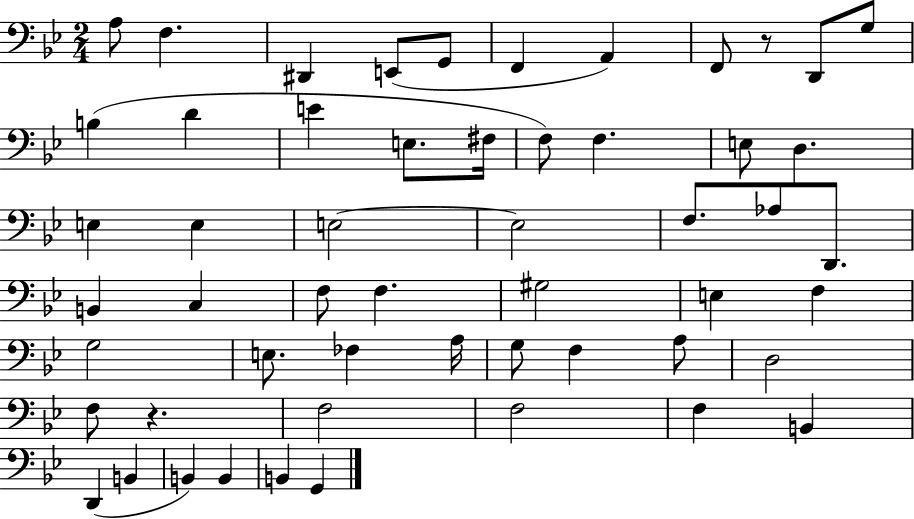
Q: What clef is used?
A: bass